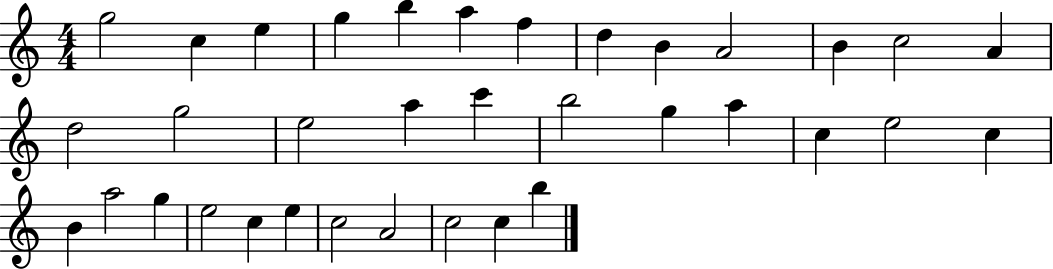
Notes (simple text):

G5/h C5/q E5/q G5/q B5/q A5/q F5/q D5/q B4/q A4/h B4/q C5/h A4/q D5/h G5/h E5/h A5/q C6/q B5/h G5/q A5/q C5/q E5/h C5/q B4/q A5/h G5/q E5/h C5/q E5/q C5/h A4/h C5/h C5/q B5/q